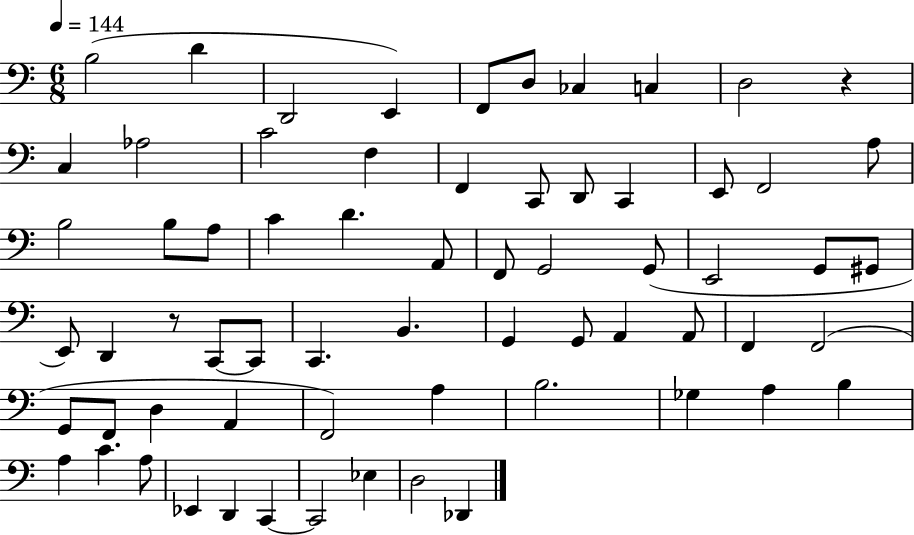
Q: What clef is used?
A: bass